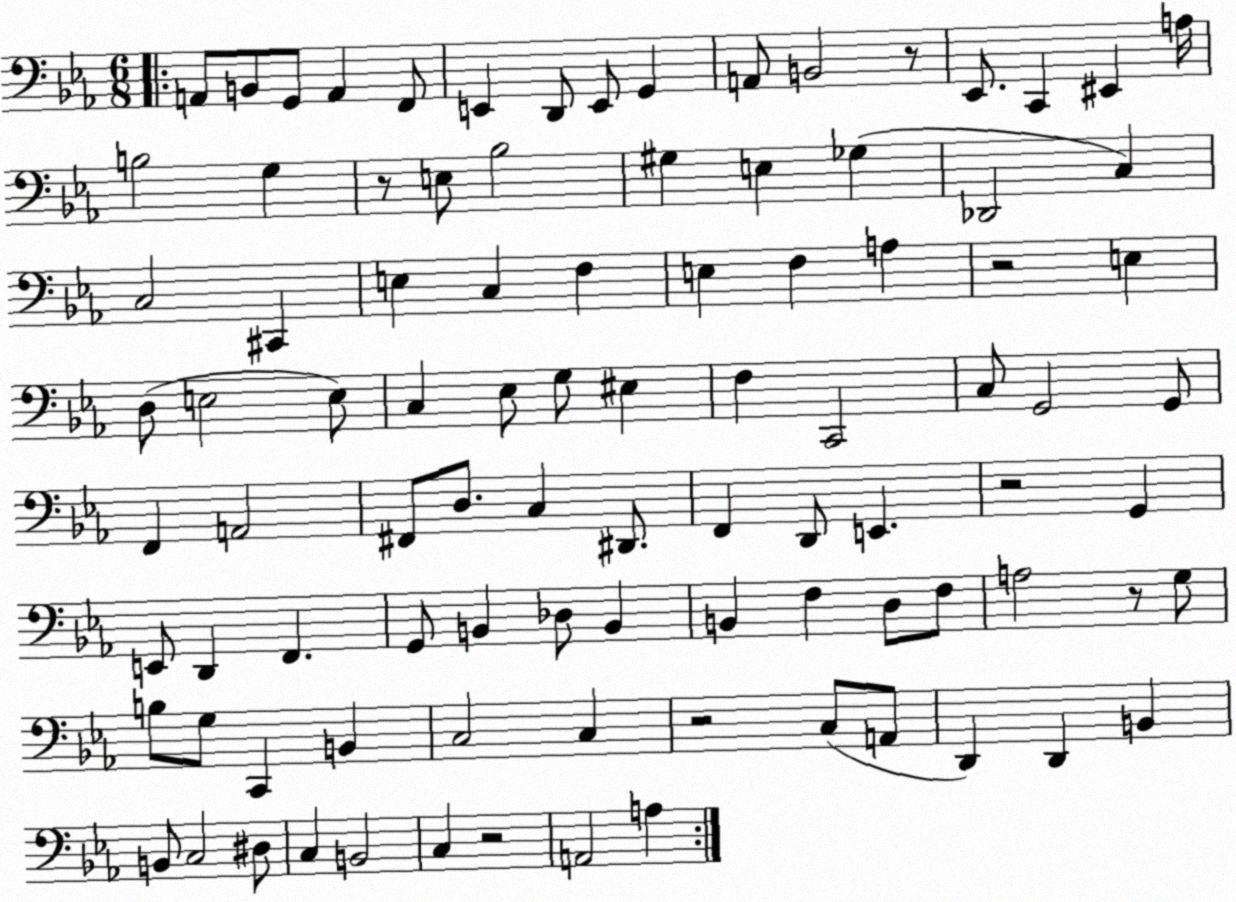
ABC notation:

X:1
T:
M:6/8
L:1/8
K:Eb clef=bass
|: =A,, =B,, G,, =A,,2 F,, | =E,,2 D,, =E,, G,,2 | =A,, =B,,4 z | E,,3/2 C,,2 ^E,,2 =A,/2 |
=B,4 G,2 | z =E, B,4 | ^G,2 =E,2 (_G,2 | _D,,4 C,2) |
C,4 ^C,,2 | =E,2 C,2 F,2 | =E,2 F,2 =A,2 | z4 =E,2 |
(D, =E,4 =E,) | C,2 E, G, ^E,2 | F,2 C,,4 | C, G,,4 G,, |
F,,2 =A,,4 | ^F,, D,3/2 C,2 ^D,,3/2 | F,,2 D,, =E,,3 | z4 G,,2 |
=E,, D,,2 F,,3 | G,, =B,,2 _D, =B,,2 | =B,,2 F,2 D, F, | =A,4 z G, |
=B, G, C,,2 =B,,2 | C,4 C,2 | z4 (C, =A,, | D,,2) D,,2 =B,,2 |
=B,, C,4 ^D, | C,2 =B,,4 | C,2 z4 | =A,,4 =A,2 :|